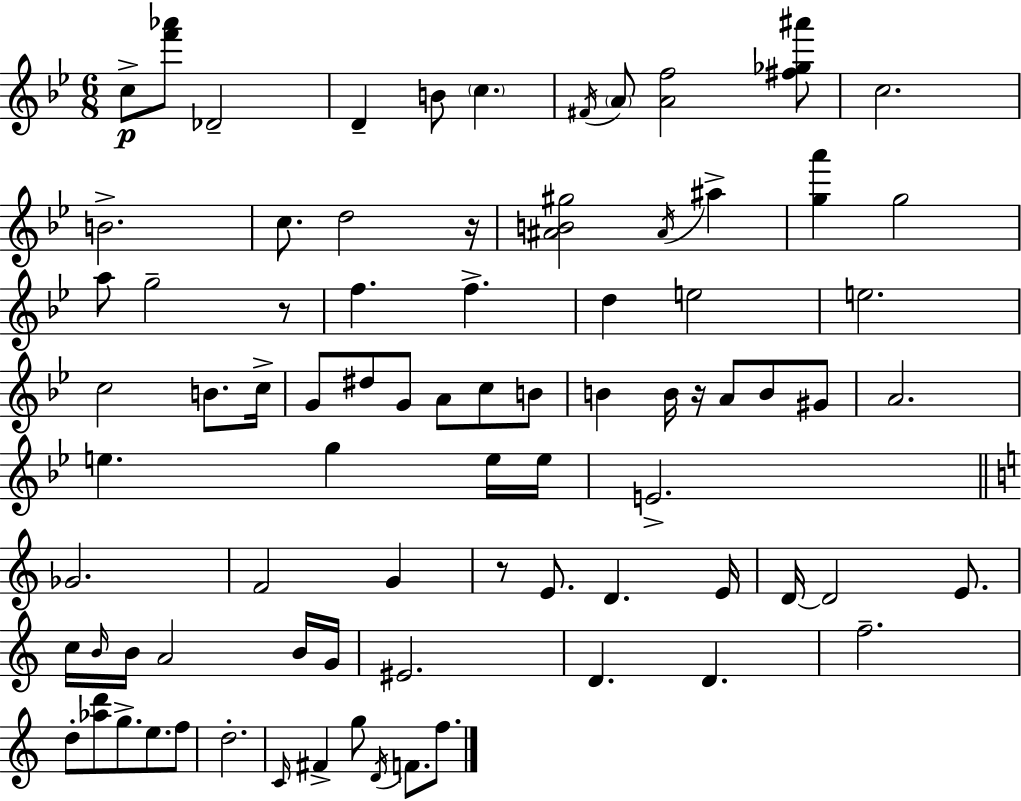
{
  \clef treble
  \numericTimeSignature
  \time 6/8
  \key bes \major
  c''8->\p <f''' aes'''>8 des'2-- | d'4-- b'8 \parenthesize c''4. | \acciaccatura { fis'16 } \parenthesize a'8 <a' f''>2 <fis'' ges'' ais'''>8 | c''2. | \break b'2.-> | c''8. d''2 r16 | <ais' b' gis''>2 \acciaccatura { ais'16 } ais''4-> | <g'' a'''>4 g''2 | \break a''8 g''2-- r8 | f''4. f''4.-> | d''4 e''2 | e''2. | \break c''2 b'8. c''16-> | g'8 dis''8 g'8 a'8 c''8 b'8 | b'4 b'16 r16 a'8 b'8 gis'8 | a'2. | \break e''4. g''4 e''16 e''16 | e'2.-> | \bar "||" \break \key c \major ges'2. | f'2 g'4 | r8 e'8. d'4. e'16 | d'16~ d'2 e'8. | \break c''16 \grace { b'16 } b'16 a'2 b'16 g'16 | eis'2. | d'4. d'4. | f''2.-- | \break d''8-. <aes'' d'''>8 g''8.-> e''8. f''8 | d''2.-. | \grace { c'16 } fis'4-> g''8 \acciaccatura { d'16 } f'8. f''8. | \bar "|."
}